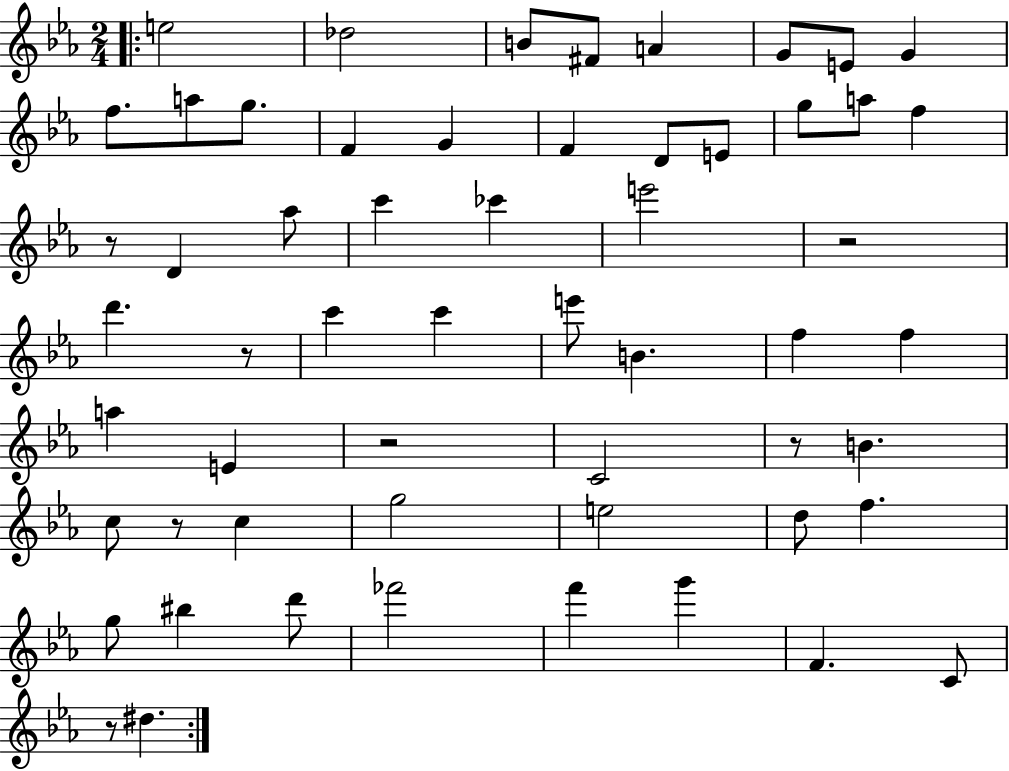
{
  \clef treble
  \numericTimeSignature
  \time 2/4
  \key ees \major
  \repeat volta 2 { \bar ".|:" e''2 | des''2 | b'8 fis'8 a'4 | g'8 e'8 g'4 | \break f''8. a''8 g''8. | f'4 g'4 | f'4 d'8 e'8 | g''8 a''8 f''4 | \break r8 d'4 aes''8 | c'''4 ces'''4 | e'''2 | r2 | \break d'''4. r8 | c'''4 c'''4 | e'''8 b'4. | f''4 f''4 | \break a''4 e'4 | r2 | c'2 | r8 b'4. | \break c''8 r8 c''4 | g''2 | e''2 | d''8 f''4. | \break g''8 bis''4 d'''8 | fes'''2 | f'''4 g'''4 | f'4. c'8 | \break r8 dis''4. | }
}